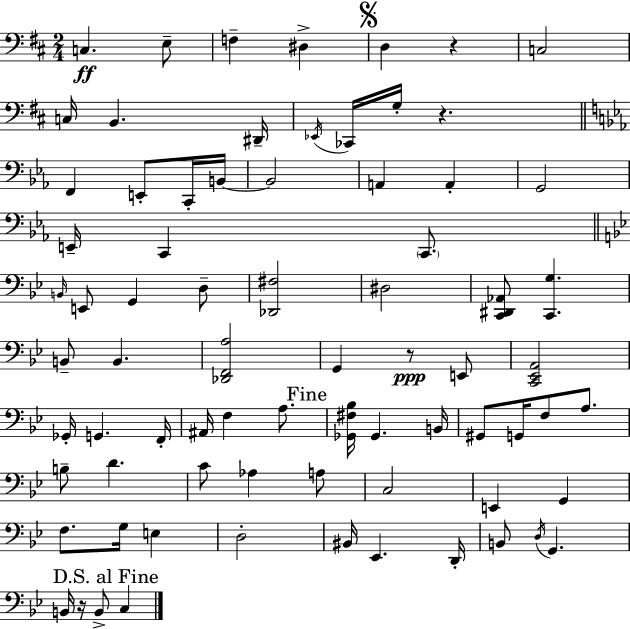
{
  \clef bass
  \numericTimeSignature
  \time 2/4
  \key d \major
  c4.\ff e8-- | f4-- dis4-> | \mark \markup { \musicglyph "scripts.segno" } d4 r4 | c2 | \break c16 b,4. dis,16-- | \acciaccatura { ees,16 } ces,16 g16-. r4. | \bar "||" \break \key ees \major f,4 e,8-. c,16-. b,16~ | b,2 | a,4 a,4-. | g,2 | \break e,16-- c,4 \parenthesize c,8. | \bar "||" \break \key g \minor \grace { b,16 } e,8 g,4 d8-- | <des, fis>2 | dis2 | <c, dis, aes,>8 <c, g>4. | \break b,8-- b,4. | <des, f, a>2 | g,4 r8\ppp e,8 | <c, ees, a,>2 | \break ges,16-. g,4. f,16-. | ais,16 f4 a8. | \once \override Score.RehearsalMark.break-visibility = #begin-of-line-invisible \once \override Score.RehearsalMark.self-alignment-X = #RIGHT \mark "Fine" <ges, fis bes>16 ges,4. b,16 | gis,8 g,16 f8 a8. | \break b8-- d'4. | c'8 aes4 a8 | c2 | e,4 g,4 | \break f8. g16 e4 | d2-. | bis,16 ees,4. d,16-. | b,8 \acciaccatura { d16 } g,4. | \break b,16 r16 b,8-> c4 | \once \override Score.RehearsalMark.break-visibility = #begin-of-line-invisible \once \override Score.RehearsalMark.self-alignment-X = #RIGHT \mark "D.S. al Fine" \bar "|."
}